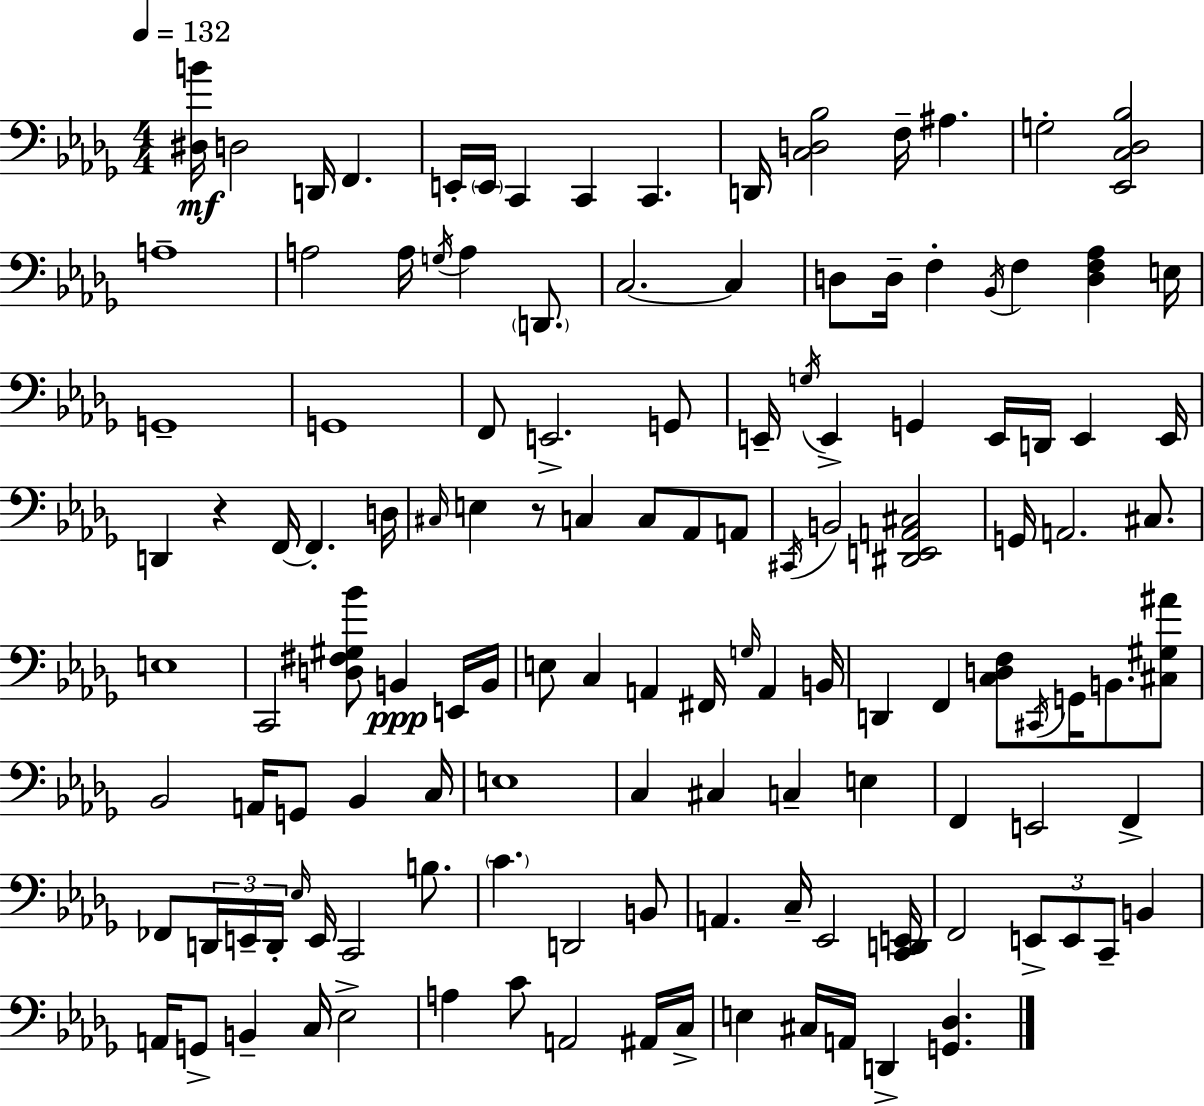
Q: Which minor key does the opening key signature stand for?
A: Bb minor